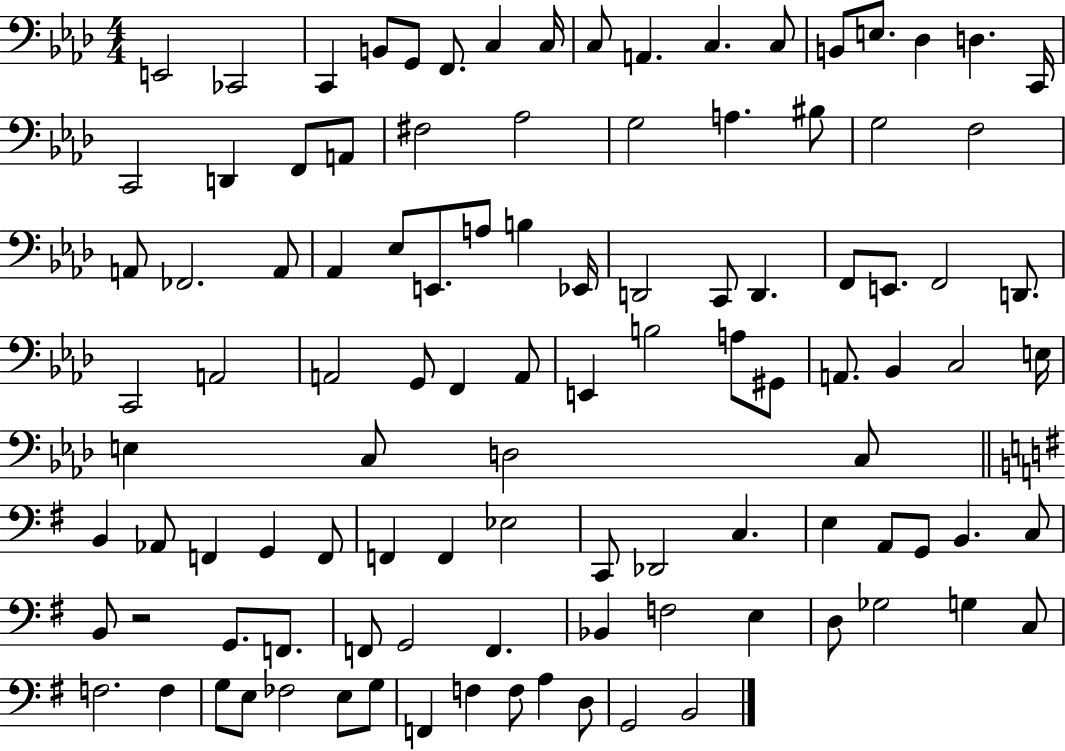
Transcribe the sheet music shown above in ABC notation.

X:1
T:
M:4/4
L:1/8
K:Ab clef=bass
=E,,4 _C,,4 | C,,2 =B,, G,, F,,3/2 C,2 C,/2 | C, =A,,3 C,3 C, | =B,, =E,3/2 D,2 =D,3 C,,/2 |
C,,4 =D,,2 F,, =A,, | ^F,4 A,4 | G,4 =A,3 ^B, | G,4 F,4 |
=A,, _F,,6 =A,, | A,,2 E, =E,,3/2 =A, =B,2 _E,,/2 | =D,,4 C,, =D,,3 | F,, =E,,3/2 F,,4 =D,,3/2 |
C,,4 =A,,4 | =A,,4 G,, F,,2 =A,, | =E,,2 =B,4 =A, ^G,, | =A,,3/2 B,,2 C,4 =E,/2 |
=E,2 C, =D,4 C, ||
K:G clef=bass
B,,2 _A,, =F,,2 G,,2 =F,, | =F,,2 =F,,2 _E,4 | C,, _D,,4 C,3 | E,2 A,, G,, B,,3 C, |
B,, z4 G,,3/2 =F,,3/2 | =F,, G,,4 =F,,3 | _B,,2 =F,4 E,2 | D, _G,4 =G,2 C, |
=F,6 =F,2 | G, E, _F,4 E, G, | =F,,2 =F,2 =F, A,2 D, | G,,4 B,,4 |]